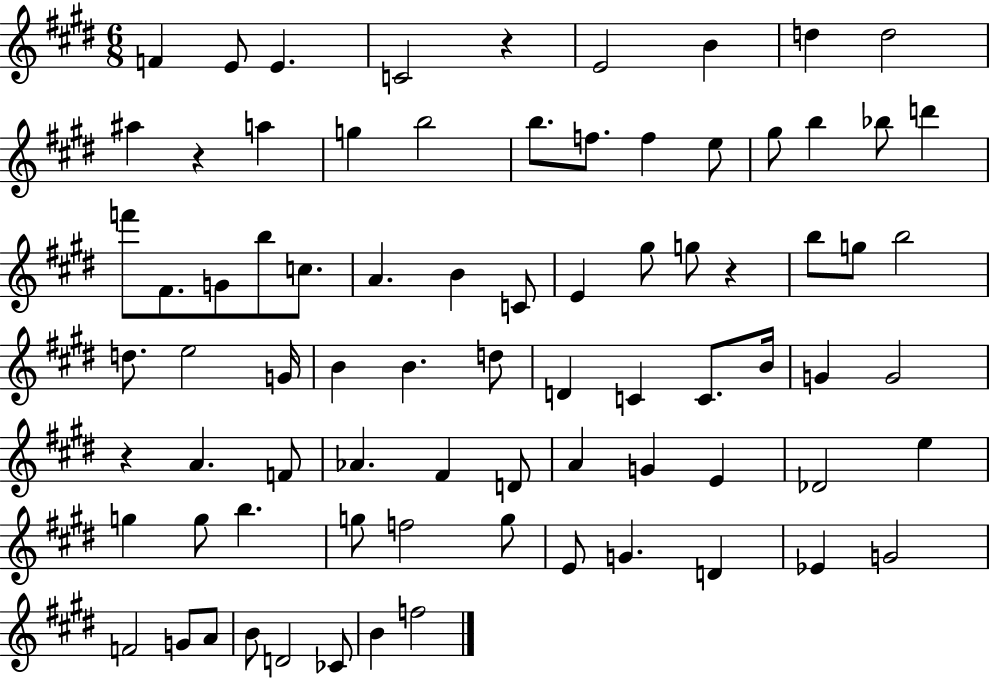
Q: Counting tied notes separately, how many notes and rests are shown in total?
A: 79